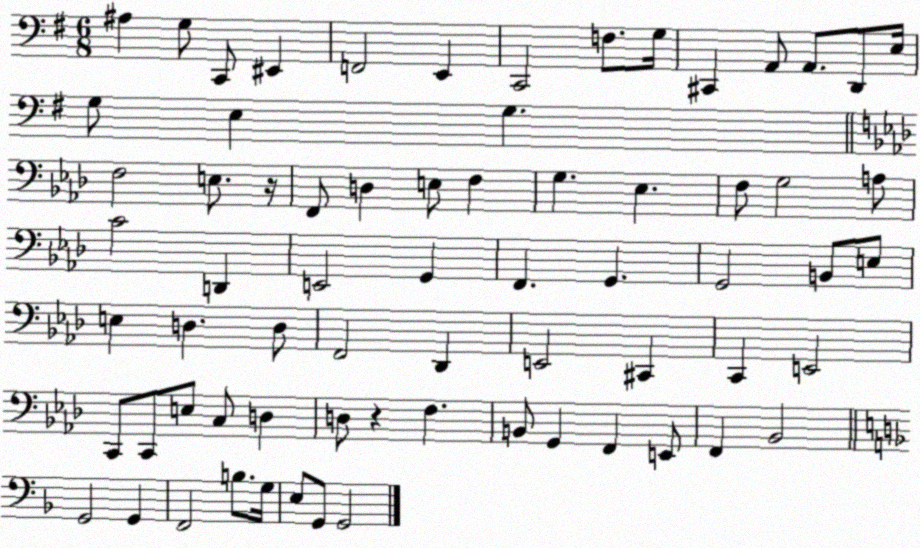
X:1
T:
M:6/8
L:1/8
K:G clef=bass
^A,2 G, C,, ^E,,2 | =F,,4 E,,2 | C,,4 =F,3/2 G,/2 | ^C,,2 A,, A,,3/2 D,, E,/2 |
G, E,2 G,3 ||
K:Ab clef=bass
F,4 =E,3/2 z/2 | F,, =D,2 =E, F,2 | G,3 E,3 | F, G,4 =A, |
C4 =D,,2 | =E,,4 G,,2 | F,,3 G,,3 | G,,4 =B,, =E, |
=E,2 =D,3 =D, | F,,4 D,,2 | =E,,4 ^C,,2 | C,,2 =E,,4 |
C,, C,, =E, C, =D,2 | =D, z2 F,3 | =B,, G,,2 F,,2 =E,, | F,,2 B,,4 ||
K:F clef=bass
G,,4 G,,2 | F,,4 =B,3/2 G,/2 | E, G,, G,,4 |]